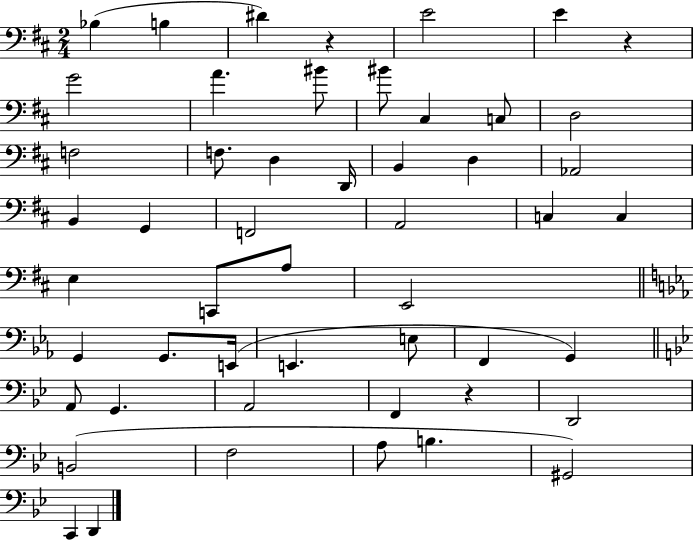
{
  \clef bass
  \numericTimeSignature
  \time 2/4
  \key d \major
  bes4( b4 | dis'4) r4 | e'2 | e'4 r4 | \break g'2 | a'4. bis'8 | bis'8 cis4 c8 | d2 | \break f2 | f8. d4 d,16 | b,4 d4 | aes,2 | \break b,4 g,4 | f,2 | a,2 | c4 c4 | \break e4 c,8 a8 | e,2 | \bar "||" \break \key ees \major g,4 g,8. e,16( | e,4. e8 | f,4 g,4) | \bar "||" \break \key g \minor a,8 g,4. | a,2 | f,4 r4 | d,2 | \break b,2( | f2 | a8 b4. | gis,2) | \break c,4 d,4 | \bar "|."
}